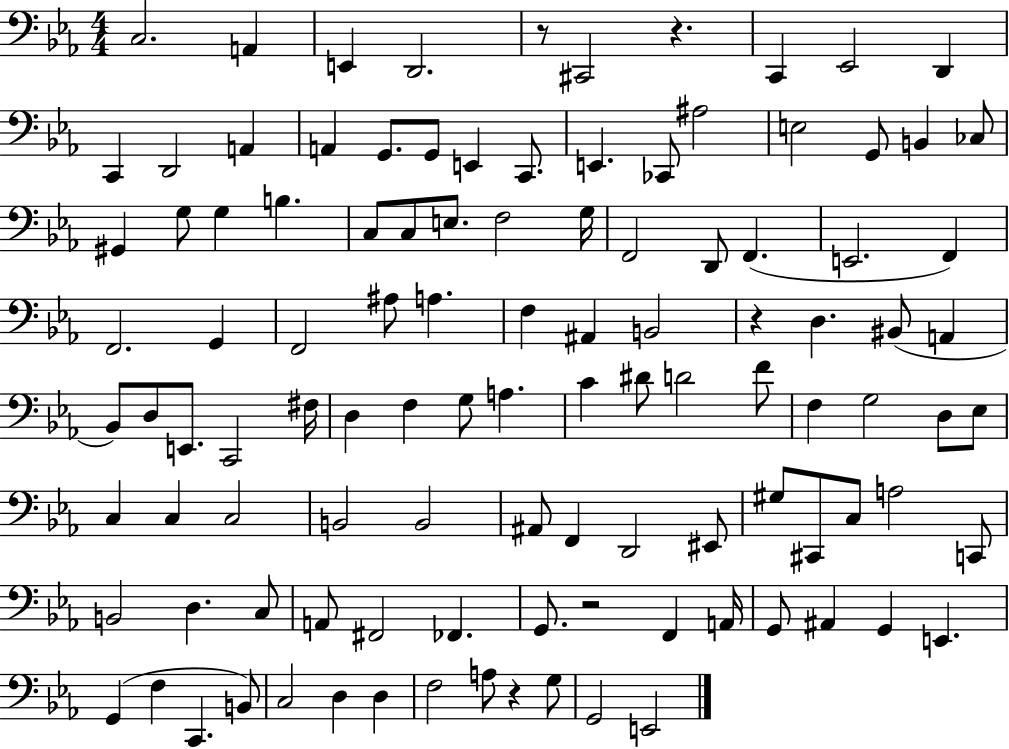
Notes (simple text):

C3/h. A2/q E2/q D2/h. R/e C#2/h R/q. C2/q Eb2/h D2/q C2/q D2/h A2/q A2/q G2/e. G2/e E2/q C2/e. E2/q. Cb2/e A#3/h E3/h G2/e B2/q Cb3/e G#2/q G3/e G3/q B3/q. C3/e C3/e E3/e. F3/h G3/s F2/h D2/e F2/q. E2/h. F2/q F2/h. G2/q F2/h A#3/e A3/q. F3/q A#2/q B2/h R/q D3/q. B#2/e A2/q Bb2/e D3/e E2/e. C2/h F#3/s D3/q F3/q G3/e A3/q. C4/q D#4/e D4/h F4/e F3/q G3/h D3/e Eb3/e C3/q C3/q C3/h B2/h B2/h A#2/e F2/q D2/h E#2/e G#3/e C#2/e C3/e A3/h C2/e B2/h D3/q. C3/e A2/e F#2/h Fb2/q. G2/e. R/h F2/q A2/s G2/e A#2/q G2/q E2/q. G2/q F3/q C2/q. B2/e C3/h D3/q D3/q F3/h A3/e R/q G3/e G2/h E2/h